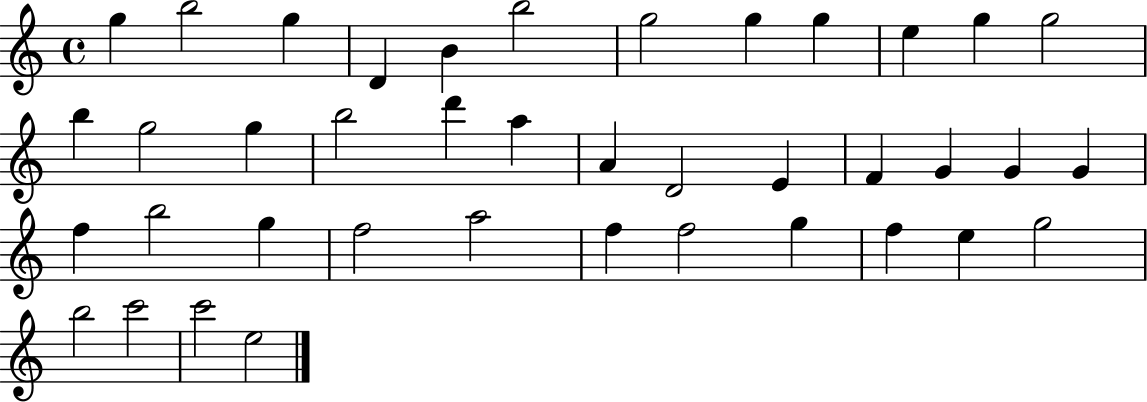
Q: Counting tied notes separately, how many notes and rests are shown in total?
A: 40